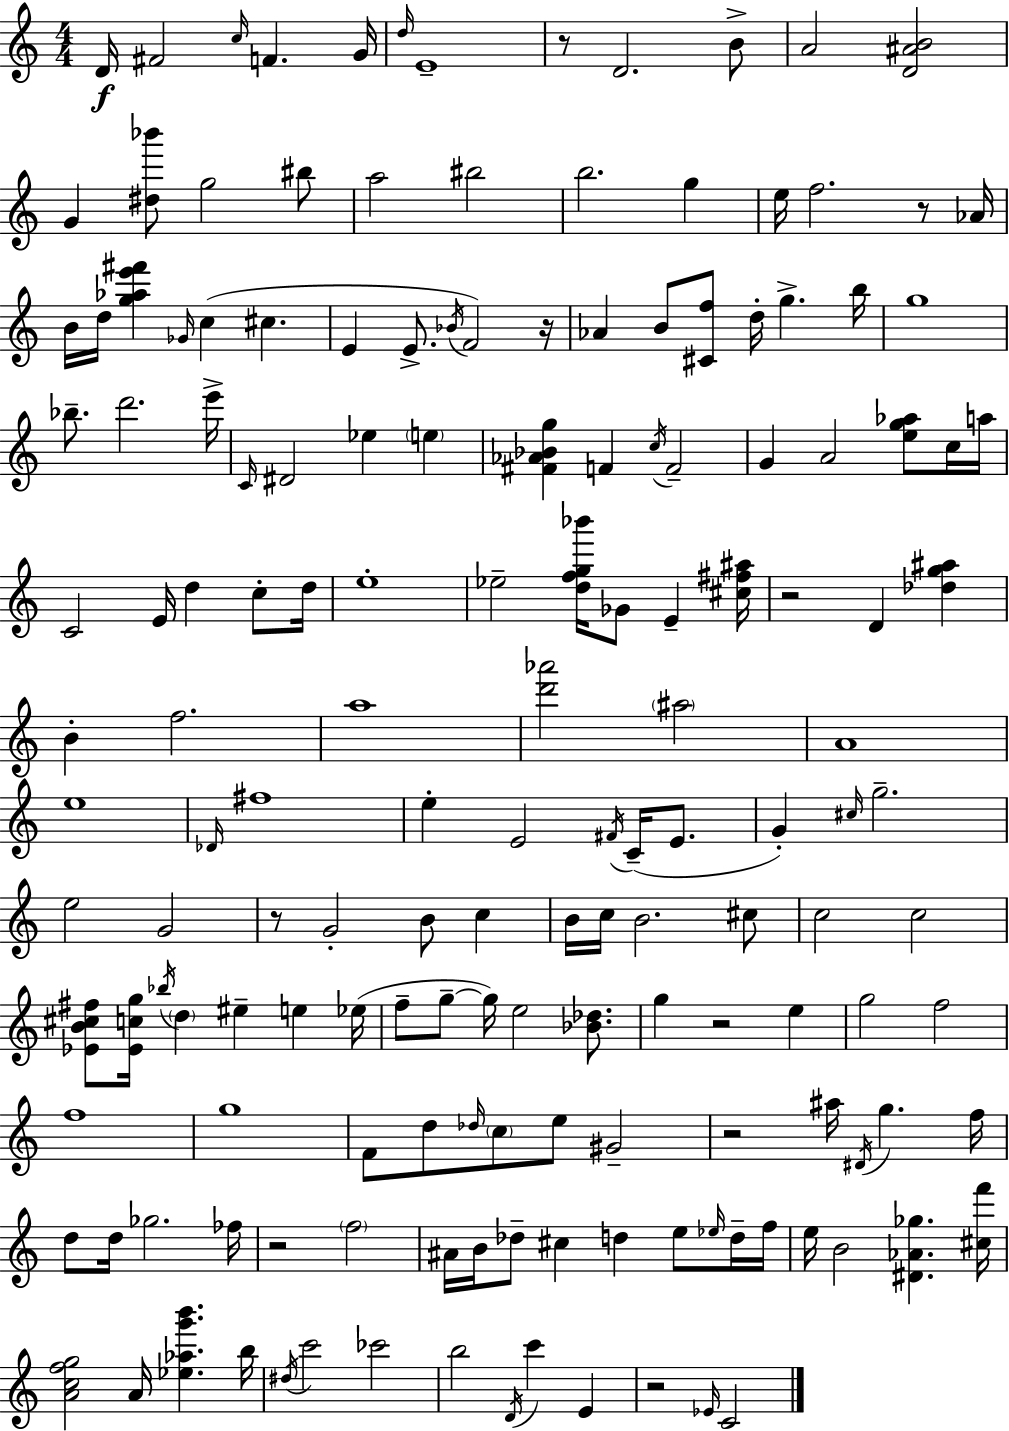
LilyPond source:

{
  \clef treble
  \numericTimeSignature
  \time 4/4
  \key c \major
  d'16\f fis'2 \grace { c''16 } f'4. g'16 | \grace { d''16 } e'1-- | r8 d'2. b'8-> | a'2 <d' ais' b'>2 | \break g'4 <dis'' bes'''>8 g''2 bis''8 | a''2 bis''2 | b''2. g''4 | e''16 f''2. r8 aes'16 | \break b'16 d''16 <g'' aes'' e''' fis'''>4 \grace { ges'16 } c''4( cis''4. | e'4 e'8.-> \acciaccatura { bes'16 } f'2) r16 | aes'4 b'8 <cis' f''>8 d''16-. g''4.-> b''16 | g''1 | \break bes''8.-- d'''2. e'''16-> | \grace { c'16 } dis'2 ees''4 \parenthesize e''4 | <fis' aes' bes' g''>4 f'4 \acciaccatura { c''16 } f'2-- | g'4 a'2 <e'' g'' aes''>8 c''16 a''16 | \break c'2 e'16 d''4 c''8-. d''16 | e''1-. | ees''2-- <d'' f'' g'' bes'''>16 ges'8 e'4-- <cis'' fis'' ais''>16 | r2 d'4 <des'' g'' ais''>4 | \break b'4-. f''2. | a''1 | <d''' aes'''>2 \parenthesize ais''2 | a'1 | \break e''1 | \grace { des'16 } fis''1 | e''4-. e'2 \acciaccatura { fis'16 } c'16--( e'8. | g'4-.) \grace { cis''16 } g''2.-- | \break e''2 g'2 | r8 g'2-. b'8 c''4 | b'16 c''16 b'2. cis''8 | c''2 c''2 | \break <ees' b' cis'' fis''>8 <ees' c'' g''>16 \acciaccatura { bes''16 } \parenthesize d''4 eis''4-- e''4 ees''16( | f''8-- g''8--~ g''16) e''2 <bes' des''>8. | g''4 r2 e''4 | g''2 f''2 | \break f''1 | g''1 | f'8 d''8 \grace { des''16 } \parenthesize c''8 e''8 gis'2-- | r2 ais''16 \acciaccatura { dis'16 } g''4. f''16 | \break d''8 d''16 ges''2. fes''16 | r2 \parenthesize f''2 | ais'16 b'16 des''8-- cis''4 d''4 e''8 \grace { ees''16 } d''16-- f''16 | e''16 b'2 <dis' aes' ges''>4. <cis'' f'''>16 | \break <a' c'' f'' g''>2 a'16 <ees'' aes'' g''' b'''>4. b''16 | \acciaccatura { dis''16 } c'''2 ces'''2 | b''2 \acciaccatura { d'16 } c'''4 e'4 | r2 \grace { ees'16 } c'2 | \break \bar "|."
}